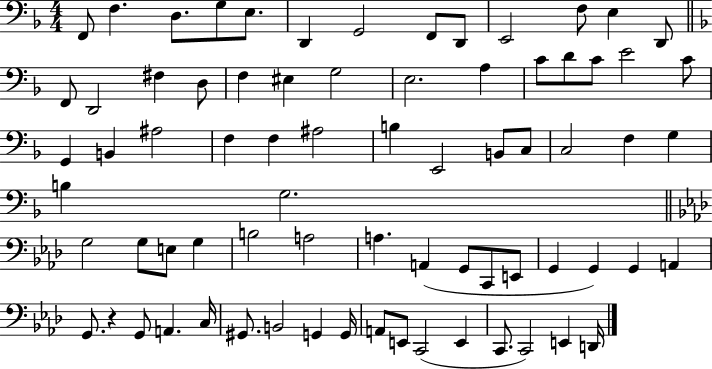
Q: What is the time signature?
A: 4/4